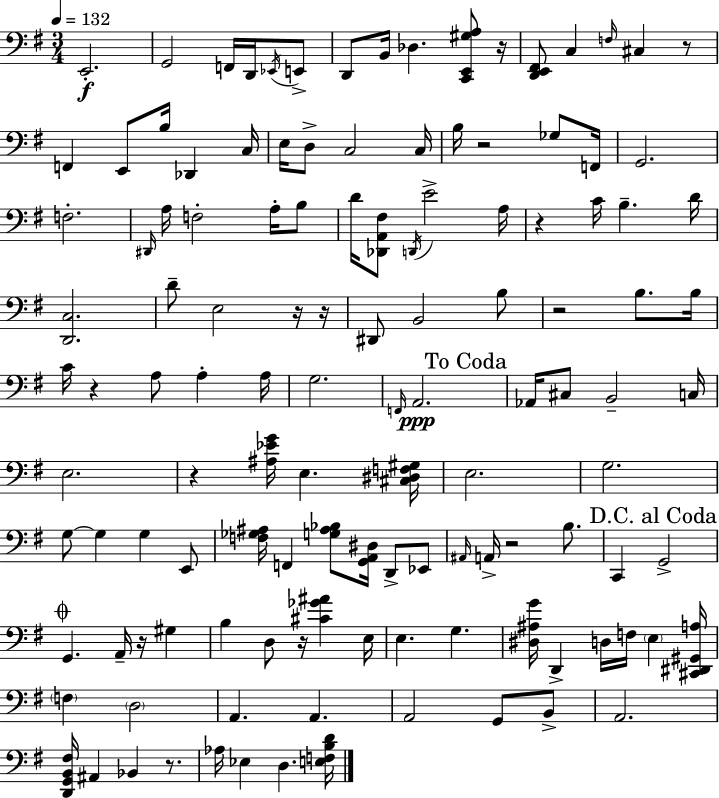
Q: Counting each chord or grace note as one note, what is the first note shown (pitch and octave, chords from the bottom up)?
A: E2